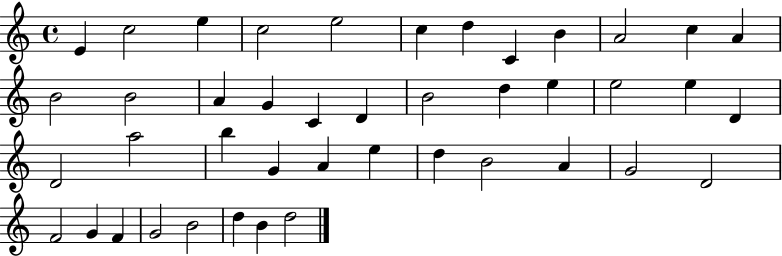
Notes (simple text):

E4/q C5/h E5/q C5/h E5/h C5/q D5/q C4/q B4/q A4/h C5/q A4/q B4/h B4/h A4/q G4/q C4/q D4/q B4/h D5/q E5/q E5/h E5/q D4/q D4/h A5/h B5/q G4/q A4/q E5/q D5/q B4/h A4/q G4/h D4/h F4/h G4/q F4/q G4/h B4/h D5/q B4/q D5/h